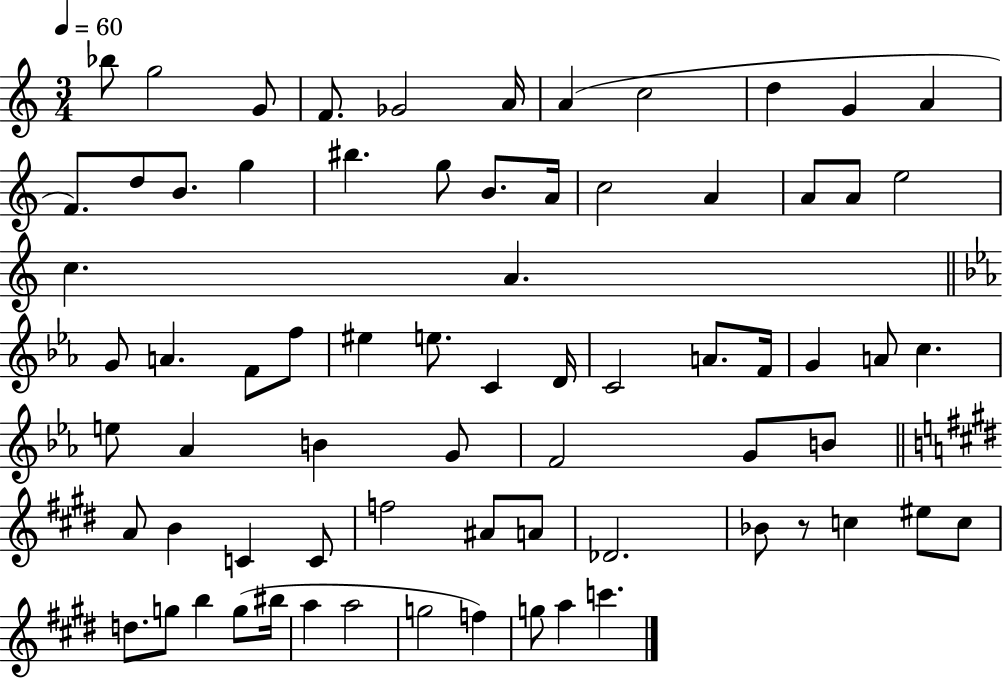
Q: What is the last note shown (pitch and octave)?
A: C6